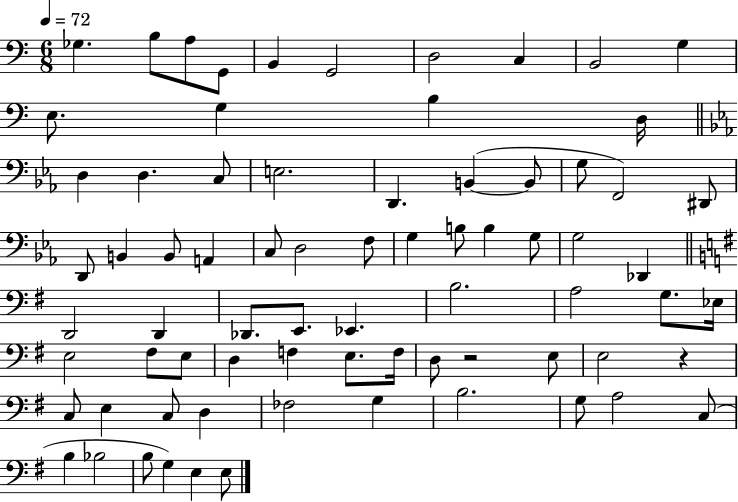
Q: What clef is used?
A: bass